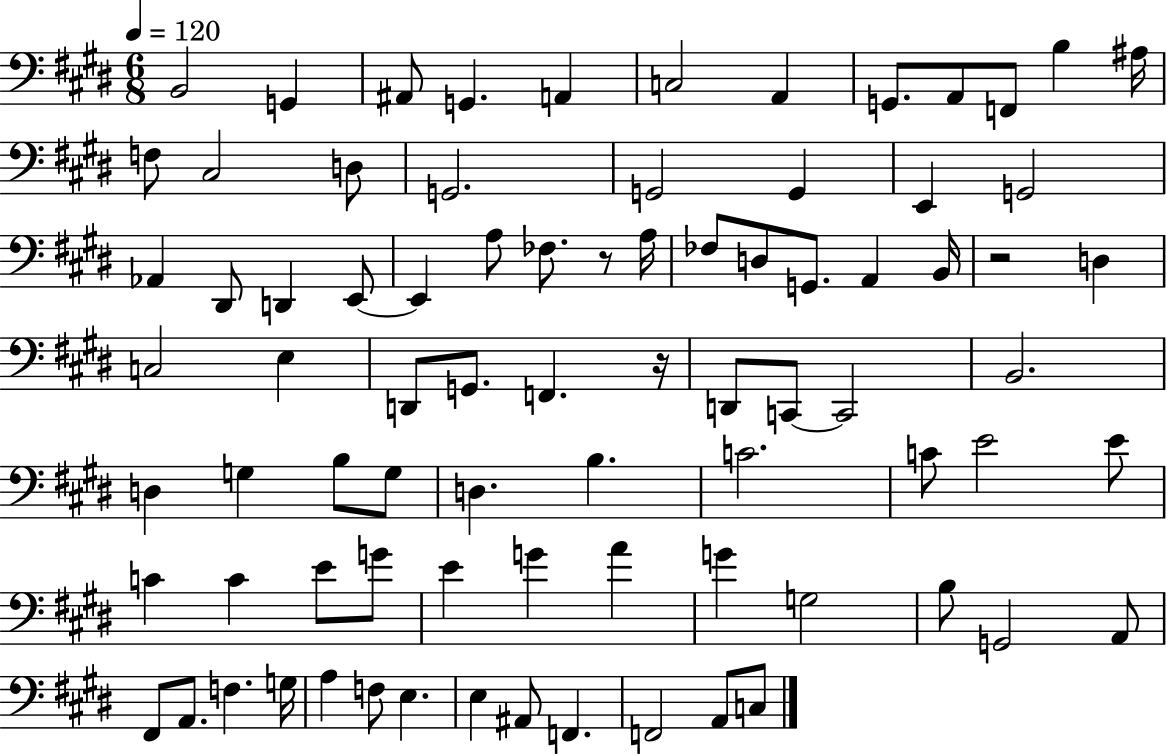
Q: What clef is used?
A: bass